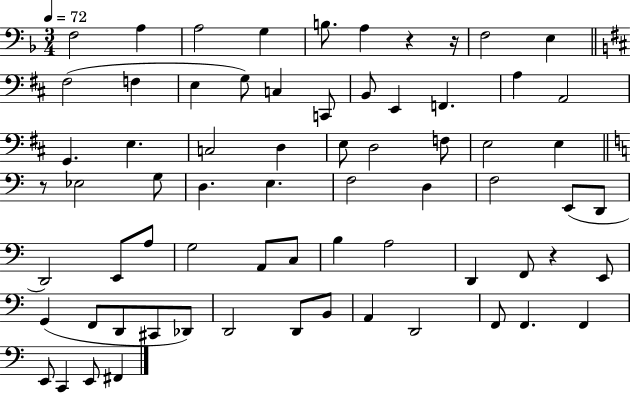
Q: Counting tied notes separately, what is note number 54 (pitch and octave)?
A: D2